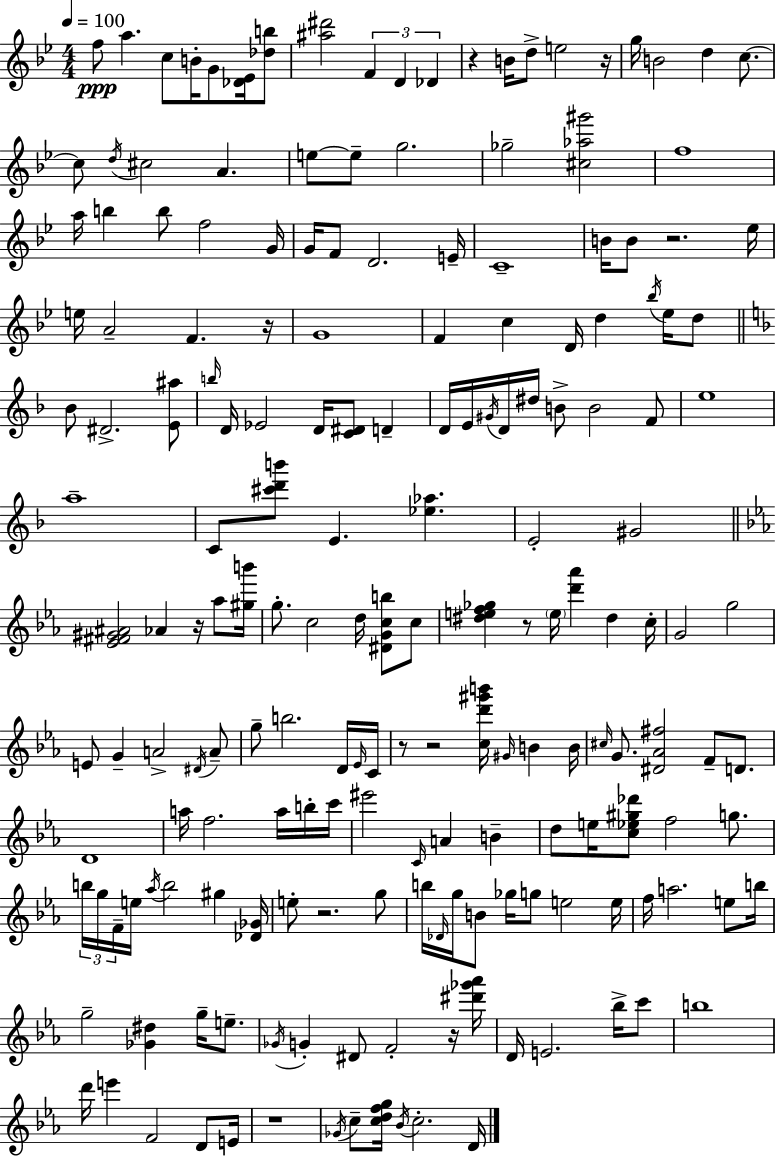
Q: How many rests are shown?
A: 11